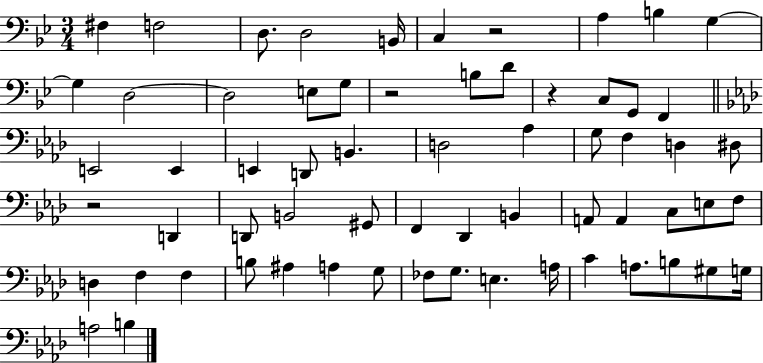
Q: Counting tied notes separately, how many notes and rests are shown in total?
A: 64